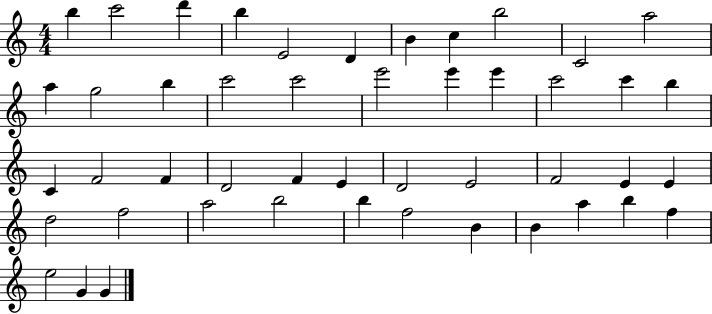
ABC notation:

X:1
T:
M:4/4
L:1/8
K:C
b2 c'4 d'2 | b2 E4 D2 | B2 c2 b4 | C4 a4 |
a2 g4 b2 | c'4 c'4 | e'4 e'2 e'2 | c'4 c'2 b2 |
C2 F4 F2 | D4 F2 E2 | D4 E4 | F4 E2 E2 |
d4 f4 | a4 b4 | b2 f4 B2 | B2 a2 b2 f2 |
e4 G2 G2 |]